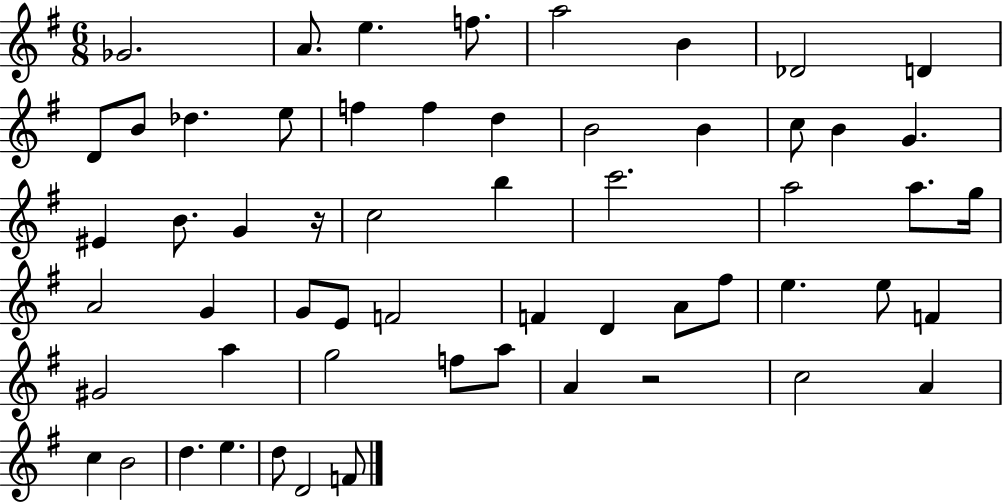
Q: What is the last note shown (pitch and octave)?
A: F4